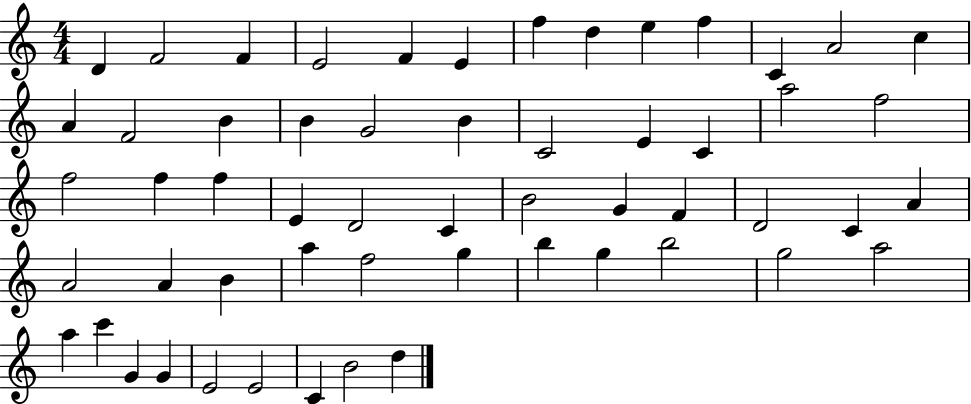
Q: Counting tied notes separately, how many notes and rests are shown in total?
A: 56